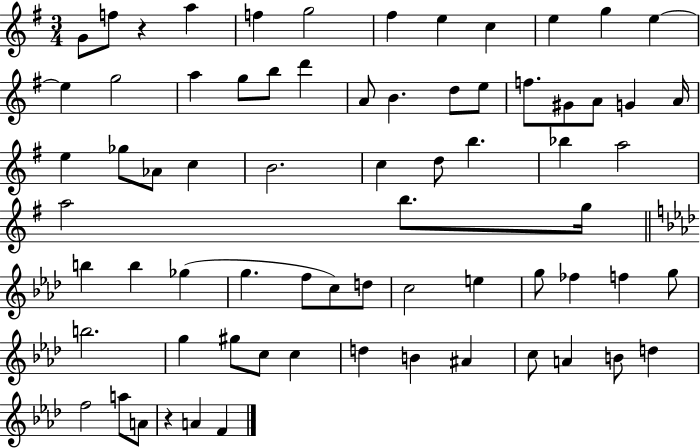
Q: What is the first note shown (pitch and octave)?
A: G4